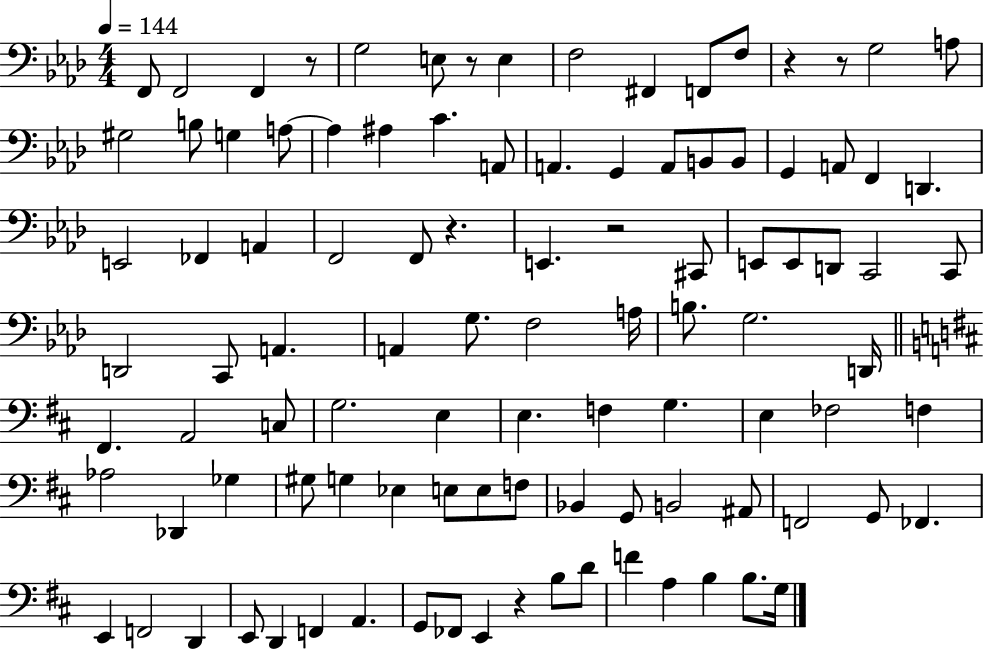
{
  \clef bass
  \numericTimeSignature
  \time 4/4
  \key aes \major
  \tempo 4 = 144
  f,8 f,2 f,4 r8 | g2 e8 r8 e4 | f2 fis,4 f,8 f8 | r4 r8 g2 a8 | \break gis2 b8 g4 a8~ | a4 ais4 c'4. a,8 | a,4. g,4 a,8 b,8 b,8 | g,4 a,8 f,4 d,4. | \break e,2 fes,4 a,4 | f,2 f,8 r4. | e,4. r2 cis,8 | e,8 e,8 d,8 c,2 c,8 | \break d,2 c,8 a,4. | a,4 g8. f2 a16 | b8. g2. d,16 | \bar "||" \break \key d \major fis,4. a,2 c8 | g2. e4 | e4. f4 g4. | e4 fes2 f4 | \break aes2 des,4 ges4 | gis8 g4 ees4 e8 e8 f8 | bes,4 g,8 b,2 ais,8 | f,2 g,8 fes,4. | \break e,4 f,2 d,4 | e,8 d,4 f,4 a,4. | g,8 fes,8 e,4 r4 b8 d'8 | f'4 a4 b4 b8. g16 | \break \bar "|."
}